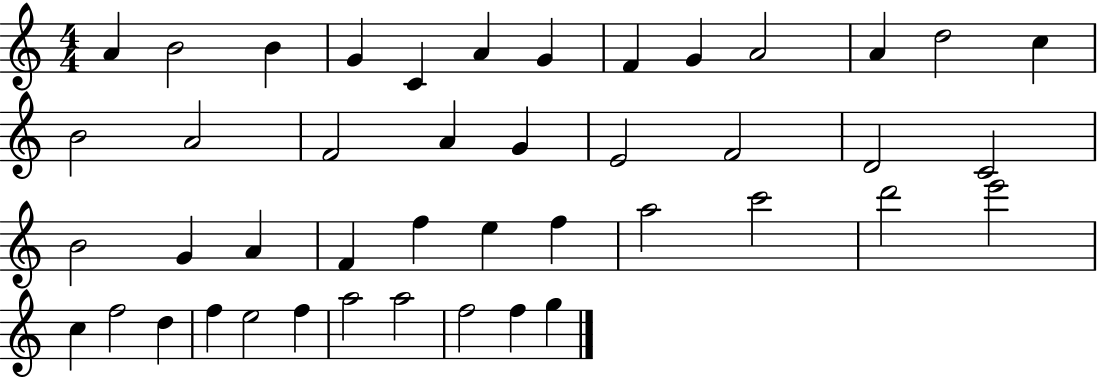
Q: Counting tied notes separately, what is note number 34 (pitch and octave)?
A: C5